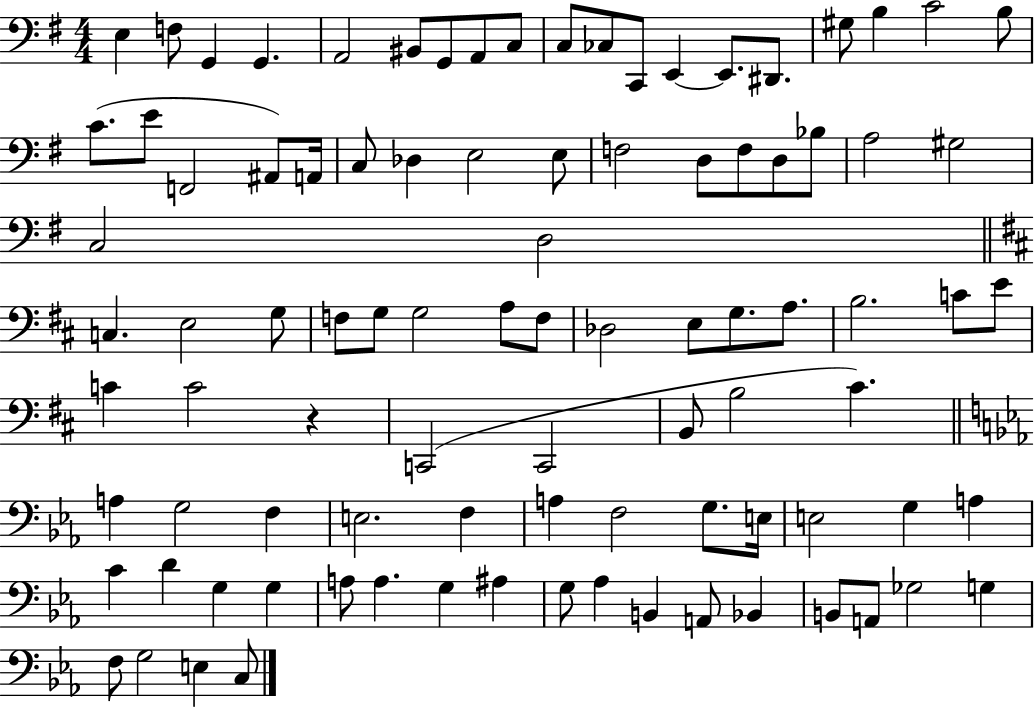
X:1
T:
M:4/4
L:1/8
K:G clef=bass
E,2 =F, G,,2 G,,3 | A,,4 ^B,, G,, A,, C, | C, _C, =C,, E,,2- E,,3/2 ^D,,3/2 | ^G, B,2 C4 B, |
(C3/2 E =F,,4 ^A,,) =A,,/2 | C, _D,2 E,4 E, | =F,4 D, =F, D, _B, | A,4 ^G,4 |
C,4 D,4 ||
K:Bm clef=bass
=C,3 E,4 G, | =F, G, G,4 A, =F, | _D,4 E, G,3/2 A,3/2 | B,6 =C E |
=C2 =C4 z2 | (=C,,4 =C,,4 | B,, B,4 C3) ||
K:Eb clef=bass
=A,2 G,4 F,2 | =E,6 F,2 | =A,2 F,4 G,3/2 =E,/2 | =E,4 G,2 =A,2 |
C2 D2 G,2 G,2 | =A, =A,3 G,2 ^A,2 | G, A,2 =B,,2 =A,, _B,,2 | =B,, =A,, _G,4 =G,2 |
F, G,4 =E,2 C, |]